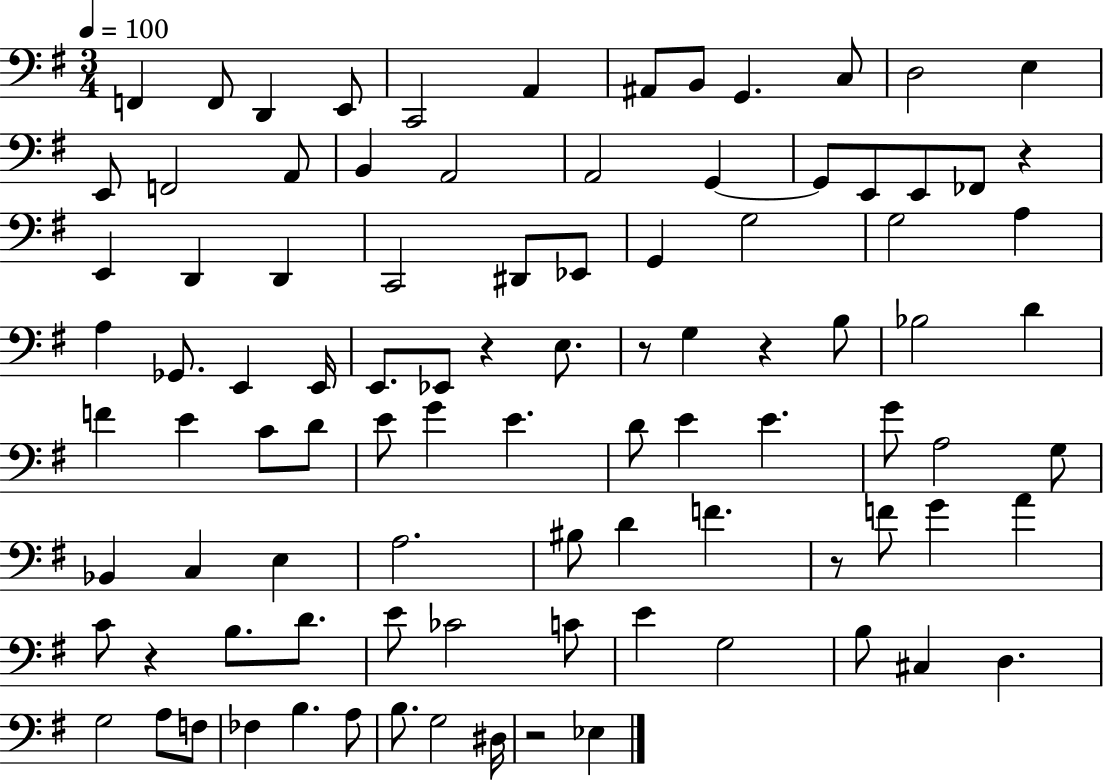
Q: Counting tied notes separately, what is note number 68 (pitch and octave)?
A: C4